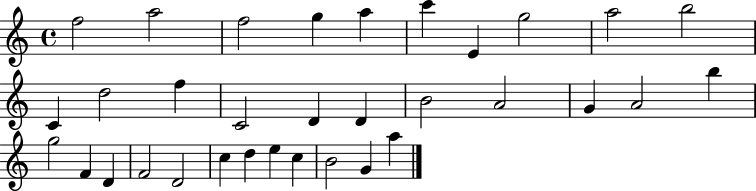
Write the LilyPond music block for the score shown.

{
  \clef treble
  \time 4/4
  \defaultTimeSignature
  \key c \major
  f''2 a''2 | f''2 g''4 a''4 | c'''4 e'4 g''2 | a''2 b''2 | \break c'4 d''2 f''4 | c'2 d'4 d'4 | b'2 a'2 | g'4 a'2 b''4 | \break g''2 f'4 d'4 | f'2 d'2 | c''4 d''4 e''4 c''4 | b'2 g'4 a''4 | \break \bar "|."
}